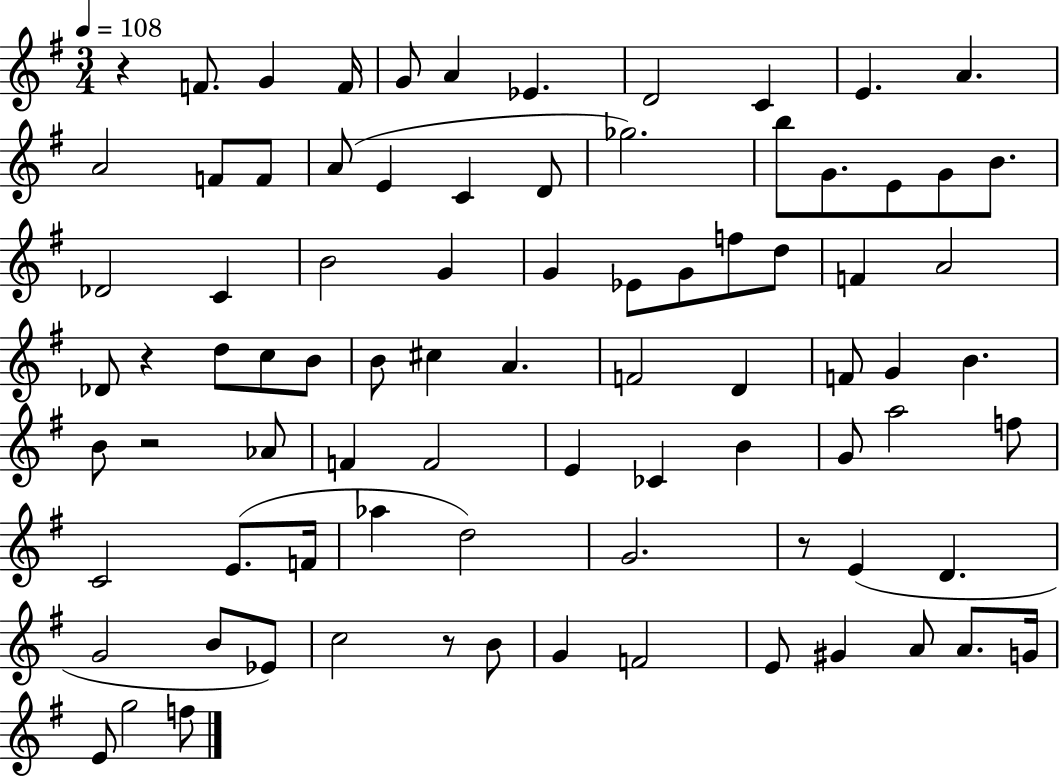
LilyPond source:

{
  \clef treble
  \numericTimeSignature
  \time 3/4
  \key g \major
  \tempo 4 = 108
  r4 f'8. g'4 f'16 | g'8 a'4 ees'4. | d'2 c'4 | e'4. a'4. | \break a'2 f'8 f'8 | a'8( e'4 c'4 d'8 | ges''2.) | b''8 g'8. e'8 g'8 b'8. | \break des'2 c'4 | b'2 g'4 | g'4 ees'8 g'8 f''8 d''8 | f'4 a'2 | \break des'8 r4 d''8 c''8 b'8 | b'8 cis''4 a'4. | f'2 d'4 | f'8 g'4 b'4. | \break b'8 r2 aes'8 | f'4 f'2 | e'4 ces'4 b'4 | g'8 a''2 f''8 | \break c'2 e'8.( f'16 | aes''4 d''2) | g'2. | r8 e'4( d'4. | \break g'2 b'8 ees'8) | c''2 r8 b'8 | g'4 f'2 | e'8 gis'4 a'8 a'8. g'16 | \break e'8 g''2 f''8 | \bar "|."
}